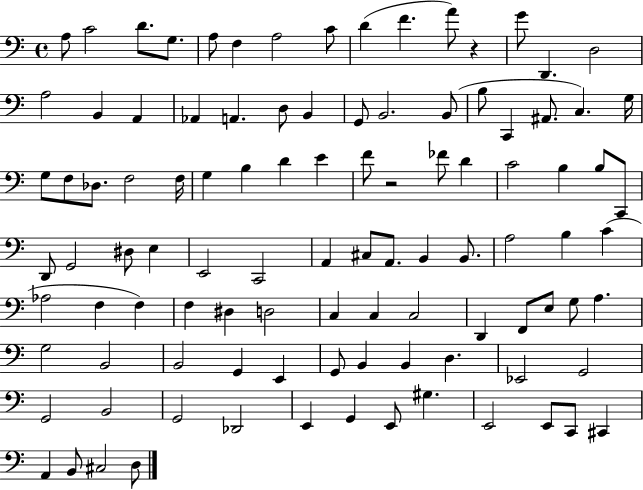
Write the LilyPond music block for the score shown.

{
  \clef bass
  \time 4/4
  \defaultTimeSignature
  \key c \major
  a8 c'2 d'8. g8. | a8 f4 a2 c'8 | d'4( f'4. a'8) r4 | g'8 d,4. d2 | \break a2 b,4 a,4 | aes,4 a,4. d8 b,4 | g,8 b,2. b,8( | b8 c,4 ais,8. c4.) g16 | \break g8 f8 des8. f2 f16 | g4 b4 d'4 e'4 | f'8 r2 fes'8 d'4 | c'2 b4 b8 c,8 | \break d,8 g,2 dis8 e4 | e,2 c,2 | a,4 cis8 a,8. b,4 b,8. | a2 b4 c'4( | \break aes2 f4 f4) | f4 dis4 d2 | c4 c4 c2 | d,4 f,8 e8 g8 a4. | \break g2 b,2 | b,2 g,4 e,4 | g,8 b,4 b,4 d4. | ees,2 g,2 | \break g,2 b,2 | g,2 des,2 | e,4 g,4 e,8 gis4. | e,2 e,8 c,8 cis,4 | \break a,4 b,8 cis2 d8 | \bar "|."
}